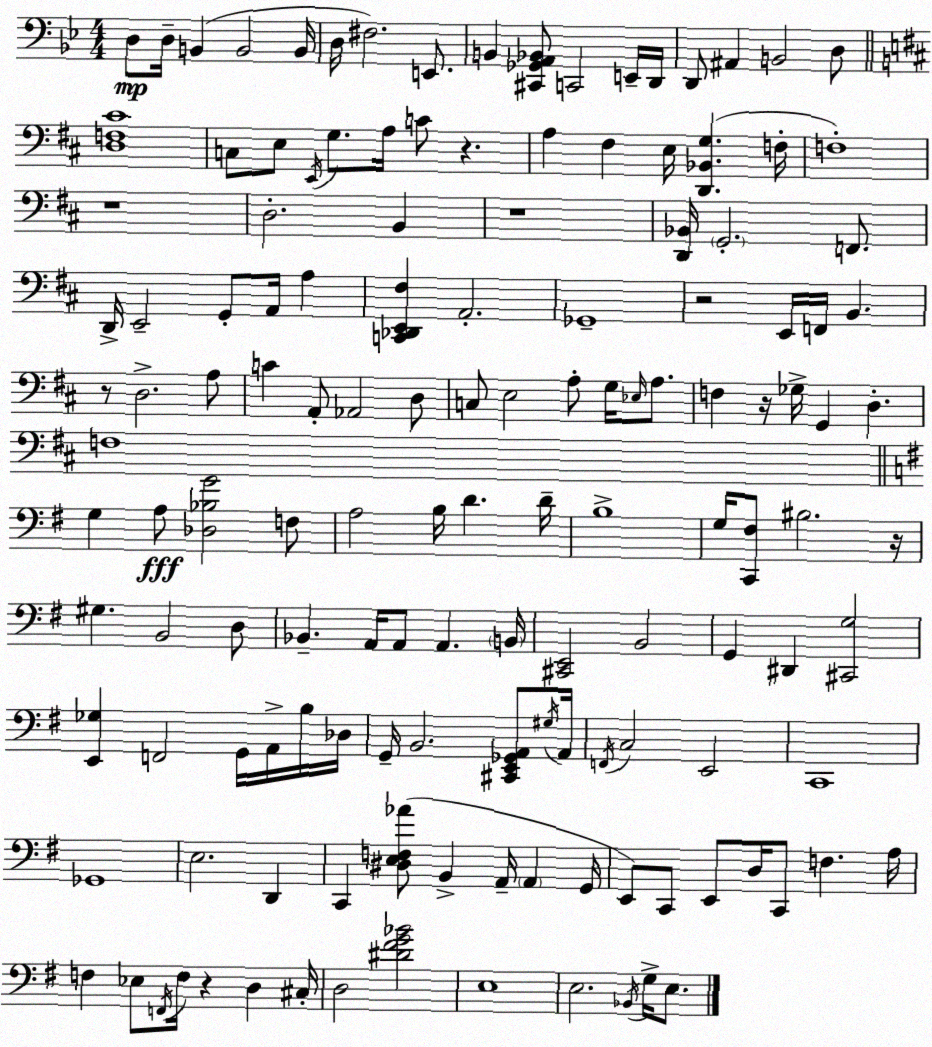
X:1
T:
M:4/4
L:1/8
K:Gm clef=bass
!mp!D, !tenuto!D,/2 (=B,,2 =B,,4 =B,,/2 | D,/2 ^F,6) =E,,3/2 | =B,,2 [^C,,_G,,A,,_B,,] =C,,4 !tenuto!=E,,/2 D,,/2 | D,, ^A,,2 =B,,4 D, ||
K:D clef=bass
[D,=F,C]8 | =C, E, {/E,,/2} G,3/2 A,/2 =C z3 | A,2 F,2 E,/2 ([D,,_B,,G,]3 .=F,/2 | .=F,8) |
z8 | .D,6 B,,2 | z8 | [D,,_B,,]/2 .G,,6 =F,,3/2 |
!accent!D,,/2 !tenuto!E,,4 .G,, A,,/2 A,2 | [=C,,_D,,E,,F,]2 .A,,6 | !tenuto!_G,,8 | z4 E,,/2 =F,,/2 B,,3 |
z !accent!D,6 A, | =C2 .A,, _A,,4 D, | =C, E,4 .A, G,/2 {_E,/2} A,3/2 | =F,2 z/2 !accent!_G,/2 =G,,2 .D,3 |
=F,8 ||
K:Em clef=bass
G,2 !fff!A, [_D,_B,G]4 =F, | A,4 B,/2 D3 !tenuto!D/2 | !accent!B,8 | G,/2 [C,,F,] ^B,6 z/2 |
^G,3 B,,4 D, | !tenuto!_B,,3 A,,/2 A,, A,,3 =B,,/2 | [^C,,E,,]4 B,,4 | G,,2 ^D,,2 [^C,,G,]4 |
[E,,_G,]2 =F,,4 =G,,/2 !accent!A,,/2 B,/2 _D,/2 | !tenuto!G,,/2 B,,6 [^C,,E,,_G,,A,,] {/^G,/2} A,,/2 | {/=F,,/2} C,4 E,,4 | C,,8 |
_G,,8 | E,6 D,,2 | C,,2 ([^D,E,=F,_A] !accent!B,,2 !tenuto!=A,,/2 =A,,2 G,,/2 | E,,) C,, E,, D,/2 C,, =F,3 A,/2 |
=F,2 _E, {/=F,,/2} =F,/2 z2 D,2 .^C,/2 | D,4 [^DFG_B]4 | E,8 | E,6 {/_B,,/2} !accent!G,/2 E,3/2 |]